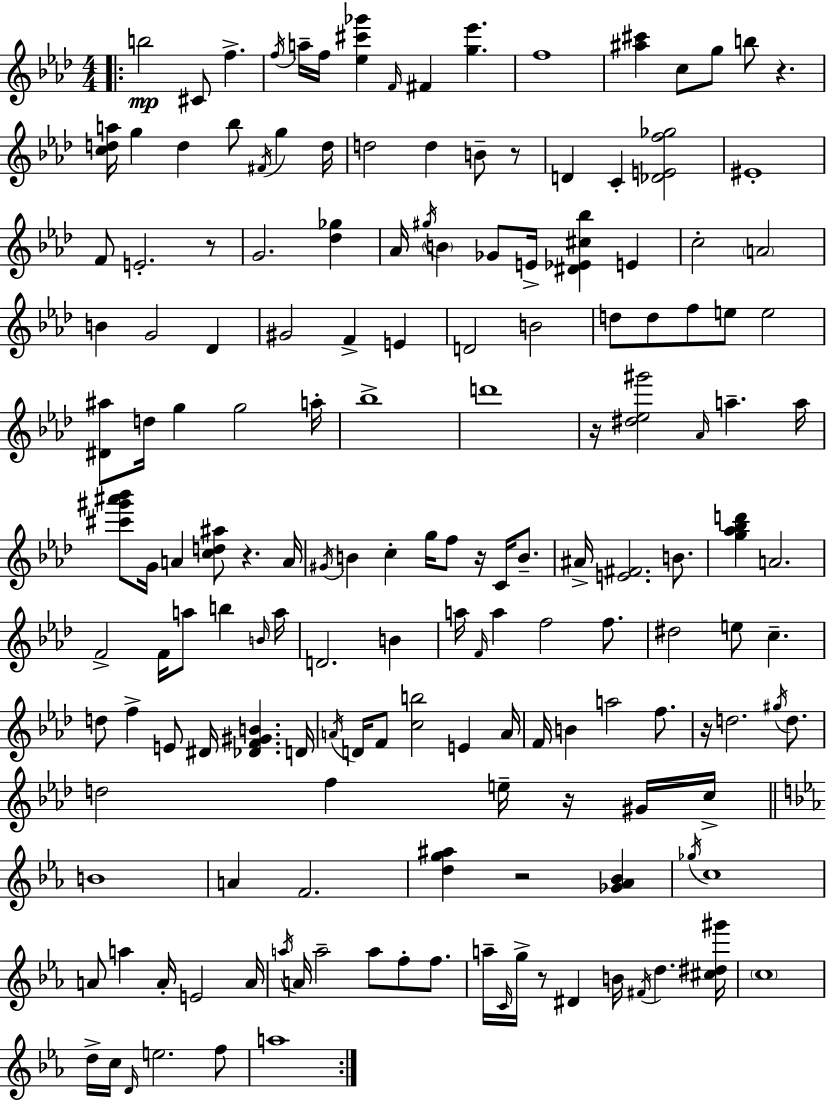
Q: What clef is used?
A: treble